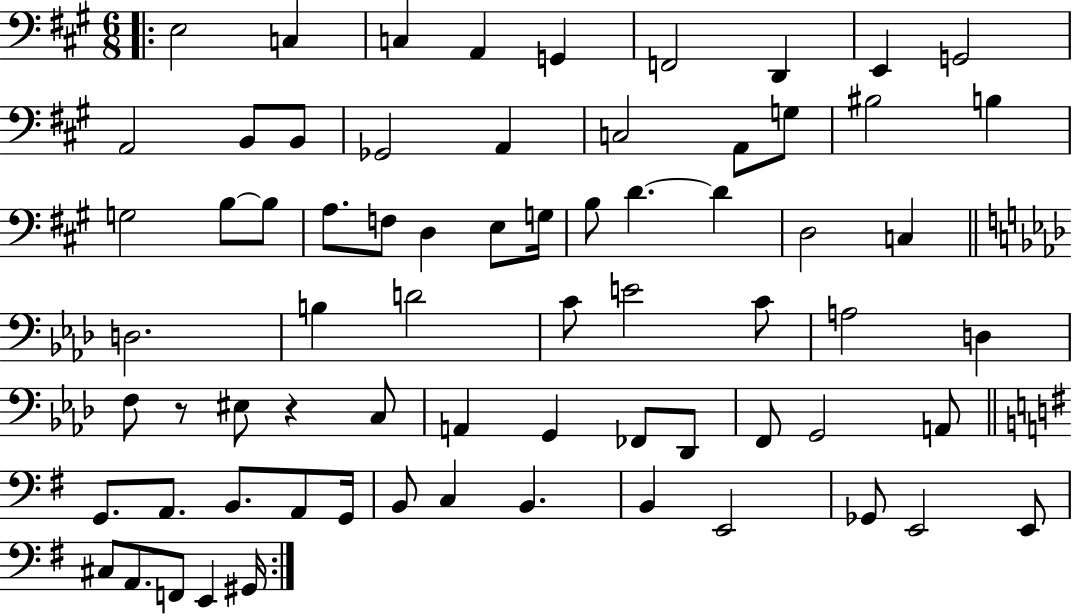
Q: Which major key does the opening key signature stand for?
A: A major